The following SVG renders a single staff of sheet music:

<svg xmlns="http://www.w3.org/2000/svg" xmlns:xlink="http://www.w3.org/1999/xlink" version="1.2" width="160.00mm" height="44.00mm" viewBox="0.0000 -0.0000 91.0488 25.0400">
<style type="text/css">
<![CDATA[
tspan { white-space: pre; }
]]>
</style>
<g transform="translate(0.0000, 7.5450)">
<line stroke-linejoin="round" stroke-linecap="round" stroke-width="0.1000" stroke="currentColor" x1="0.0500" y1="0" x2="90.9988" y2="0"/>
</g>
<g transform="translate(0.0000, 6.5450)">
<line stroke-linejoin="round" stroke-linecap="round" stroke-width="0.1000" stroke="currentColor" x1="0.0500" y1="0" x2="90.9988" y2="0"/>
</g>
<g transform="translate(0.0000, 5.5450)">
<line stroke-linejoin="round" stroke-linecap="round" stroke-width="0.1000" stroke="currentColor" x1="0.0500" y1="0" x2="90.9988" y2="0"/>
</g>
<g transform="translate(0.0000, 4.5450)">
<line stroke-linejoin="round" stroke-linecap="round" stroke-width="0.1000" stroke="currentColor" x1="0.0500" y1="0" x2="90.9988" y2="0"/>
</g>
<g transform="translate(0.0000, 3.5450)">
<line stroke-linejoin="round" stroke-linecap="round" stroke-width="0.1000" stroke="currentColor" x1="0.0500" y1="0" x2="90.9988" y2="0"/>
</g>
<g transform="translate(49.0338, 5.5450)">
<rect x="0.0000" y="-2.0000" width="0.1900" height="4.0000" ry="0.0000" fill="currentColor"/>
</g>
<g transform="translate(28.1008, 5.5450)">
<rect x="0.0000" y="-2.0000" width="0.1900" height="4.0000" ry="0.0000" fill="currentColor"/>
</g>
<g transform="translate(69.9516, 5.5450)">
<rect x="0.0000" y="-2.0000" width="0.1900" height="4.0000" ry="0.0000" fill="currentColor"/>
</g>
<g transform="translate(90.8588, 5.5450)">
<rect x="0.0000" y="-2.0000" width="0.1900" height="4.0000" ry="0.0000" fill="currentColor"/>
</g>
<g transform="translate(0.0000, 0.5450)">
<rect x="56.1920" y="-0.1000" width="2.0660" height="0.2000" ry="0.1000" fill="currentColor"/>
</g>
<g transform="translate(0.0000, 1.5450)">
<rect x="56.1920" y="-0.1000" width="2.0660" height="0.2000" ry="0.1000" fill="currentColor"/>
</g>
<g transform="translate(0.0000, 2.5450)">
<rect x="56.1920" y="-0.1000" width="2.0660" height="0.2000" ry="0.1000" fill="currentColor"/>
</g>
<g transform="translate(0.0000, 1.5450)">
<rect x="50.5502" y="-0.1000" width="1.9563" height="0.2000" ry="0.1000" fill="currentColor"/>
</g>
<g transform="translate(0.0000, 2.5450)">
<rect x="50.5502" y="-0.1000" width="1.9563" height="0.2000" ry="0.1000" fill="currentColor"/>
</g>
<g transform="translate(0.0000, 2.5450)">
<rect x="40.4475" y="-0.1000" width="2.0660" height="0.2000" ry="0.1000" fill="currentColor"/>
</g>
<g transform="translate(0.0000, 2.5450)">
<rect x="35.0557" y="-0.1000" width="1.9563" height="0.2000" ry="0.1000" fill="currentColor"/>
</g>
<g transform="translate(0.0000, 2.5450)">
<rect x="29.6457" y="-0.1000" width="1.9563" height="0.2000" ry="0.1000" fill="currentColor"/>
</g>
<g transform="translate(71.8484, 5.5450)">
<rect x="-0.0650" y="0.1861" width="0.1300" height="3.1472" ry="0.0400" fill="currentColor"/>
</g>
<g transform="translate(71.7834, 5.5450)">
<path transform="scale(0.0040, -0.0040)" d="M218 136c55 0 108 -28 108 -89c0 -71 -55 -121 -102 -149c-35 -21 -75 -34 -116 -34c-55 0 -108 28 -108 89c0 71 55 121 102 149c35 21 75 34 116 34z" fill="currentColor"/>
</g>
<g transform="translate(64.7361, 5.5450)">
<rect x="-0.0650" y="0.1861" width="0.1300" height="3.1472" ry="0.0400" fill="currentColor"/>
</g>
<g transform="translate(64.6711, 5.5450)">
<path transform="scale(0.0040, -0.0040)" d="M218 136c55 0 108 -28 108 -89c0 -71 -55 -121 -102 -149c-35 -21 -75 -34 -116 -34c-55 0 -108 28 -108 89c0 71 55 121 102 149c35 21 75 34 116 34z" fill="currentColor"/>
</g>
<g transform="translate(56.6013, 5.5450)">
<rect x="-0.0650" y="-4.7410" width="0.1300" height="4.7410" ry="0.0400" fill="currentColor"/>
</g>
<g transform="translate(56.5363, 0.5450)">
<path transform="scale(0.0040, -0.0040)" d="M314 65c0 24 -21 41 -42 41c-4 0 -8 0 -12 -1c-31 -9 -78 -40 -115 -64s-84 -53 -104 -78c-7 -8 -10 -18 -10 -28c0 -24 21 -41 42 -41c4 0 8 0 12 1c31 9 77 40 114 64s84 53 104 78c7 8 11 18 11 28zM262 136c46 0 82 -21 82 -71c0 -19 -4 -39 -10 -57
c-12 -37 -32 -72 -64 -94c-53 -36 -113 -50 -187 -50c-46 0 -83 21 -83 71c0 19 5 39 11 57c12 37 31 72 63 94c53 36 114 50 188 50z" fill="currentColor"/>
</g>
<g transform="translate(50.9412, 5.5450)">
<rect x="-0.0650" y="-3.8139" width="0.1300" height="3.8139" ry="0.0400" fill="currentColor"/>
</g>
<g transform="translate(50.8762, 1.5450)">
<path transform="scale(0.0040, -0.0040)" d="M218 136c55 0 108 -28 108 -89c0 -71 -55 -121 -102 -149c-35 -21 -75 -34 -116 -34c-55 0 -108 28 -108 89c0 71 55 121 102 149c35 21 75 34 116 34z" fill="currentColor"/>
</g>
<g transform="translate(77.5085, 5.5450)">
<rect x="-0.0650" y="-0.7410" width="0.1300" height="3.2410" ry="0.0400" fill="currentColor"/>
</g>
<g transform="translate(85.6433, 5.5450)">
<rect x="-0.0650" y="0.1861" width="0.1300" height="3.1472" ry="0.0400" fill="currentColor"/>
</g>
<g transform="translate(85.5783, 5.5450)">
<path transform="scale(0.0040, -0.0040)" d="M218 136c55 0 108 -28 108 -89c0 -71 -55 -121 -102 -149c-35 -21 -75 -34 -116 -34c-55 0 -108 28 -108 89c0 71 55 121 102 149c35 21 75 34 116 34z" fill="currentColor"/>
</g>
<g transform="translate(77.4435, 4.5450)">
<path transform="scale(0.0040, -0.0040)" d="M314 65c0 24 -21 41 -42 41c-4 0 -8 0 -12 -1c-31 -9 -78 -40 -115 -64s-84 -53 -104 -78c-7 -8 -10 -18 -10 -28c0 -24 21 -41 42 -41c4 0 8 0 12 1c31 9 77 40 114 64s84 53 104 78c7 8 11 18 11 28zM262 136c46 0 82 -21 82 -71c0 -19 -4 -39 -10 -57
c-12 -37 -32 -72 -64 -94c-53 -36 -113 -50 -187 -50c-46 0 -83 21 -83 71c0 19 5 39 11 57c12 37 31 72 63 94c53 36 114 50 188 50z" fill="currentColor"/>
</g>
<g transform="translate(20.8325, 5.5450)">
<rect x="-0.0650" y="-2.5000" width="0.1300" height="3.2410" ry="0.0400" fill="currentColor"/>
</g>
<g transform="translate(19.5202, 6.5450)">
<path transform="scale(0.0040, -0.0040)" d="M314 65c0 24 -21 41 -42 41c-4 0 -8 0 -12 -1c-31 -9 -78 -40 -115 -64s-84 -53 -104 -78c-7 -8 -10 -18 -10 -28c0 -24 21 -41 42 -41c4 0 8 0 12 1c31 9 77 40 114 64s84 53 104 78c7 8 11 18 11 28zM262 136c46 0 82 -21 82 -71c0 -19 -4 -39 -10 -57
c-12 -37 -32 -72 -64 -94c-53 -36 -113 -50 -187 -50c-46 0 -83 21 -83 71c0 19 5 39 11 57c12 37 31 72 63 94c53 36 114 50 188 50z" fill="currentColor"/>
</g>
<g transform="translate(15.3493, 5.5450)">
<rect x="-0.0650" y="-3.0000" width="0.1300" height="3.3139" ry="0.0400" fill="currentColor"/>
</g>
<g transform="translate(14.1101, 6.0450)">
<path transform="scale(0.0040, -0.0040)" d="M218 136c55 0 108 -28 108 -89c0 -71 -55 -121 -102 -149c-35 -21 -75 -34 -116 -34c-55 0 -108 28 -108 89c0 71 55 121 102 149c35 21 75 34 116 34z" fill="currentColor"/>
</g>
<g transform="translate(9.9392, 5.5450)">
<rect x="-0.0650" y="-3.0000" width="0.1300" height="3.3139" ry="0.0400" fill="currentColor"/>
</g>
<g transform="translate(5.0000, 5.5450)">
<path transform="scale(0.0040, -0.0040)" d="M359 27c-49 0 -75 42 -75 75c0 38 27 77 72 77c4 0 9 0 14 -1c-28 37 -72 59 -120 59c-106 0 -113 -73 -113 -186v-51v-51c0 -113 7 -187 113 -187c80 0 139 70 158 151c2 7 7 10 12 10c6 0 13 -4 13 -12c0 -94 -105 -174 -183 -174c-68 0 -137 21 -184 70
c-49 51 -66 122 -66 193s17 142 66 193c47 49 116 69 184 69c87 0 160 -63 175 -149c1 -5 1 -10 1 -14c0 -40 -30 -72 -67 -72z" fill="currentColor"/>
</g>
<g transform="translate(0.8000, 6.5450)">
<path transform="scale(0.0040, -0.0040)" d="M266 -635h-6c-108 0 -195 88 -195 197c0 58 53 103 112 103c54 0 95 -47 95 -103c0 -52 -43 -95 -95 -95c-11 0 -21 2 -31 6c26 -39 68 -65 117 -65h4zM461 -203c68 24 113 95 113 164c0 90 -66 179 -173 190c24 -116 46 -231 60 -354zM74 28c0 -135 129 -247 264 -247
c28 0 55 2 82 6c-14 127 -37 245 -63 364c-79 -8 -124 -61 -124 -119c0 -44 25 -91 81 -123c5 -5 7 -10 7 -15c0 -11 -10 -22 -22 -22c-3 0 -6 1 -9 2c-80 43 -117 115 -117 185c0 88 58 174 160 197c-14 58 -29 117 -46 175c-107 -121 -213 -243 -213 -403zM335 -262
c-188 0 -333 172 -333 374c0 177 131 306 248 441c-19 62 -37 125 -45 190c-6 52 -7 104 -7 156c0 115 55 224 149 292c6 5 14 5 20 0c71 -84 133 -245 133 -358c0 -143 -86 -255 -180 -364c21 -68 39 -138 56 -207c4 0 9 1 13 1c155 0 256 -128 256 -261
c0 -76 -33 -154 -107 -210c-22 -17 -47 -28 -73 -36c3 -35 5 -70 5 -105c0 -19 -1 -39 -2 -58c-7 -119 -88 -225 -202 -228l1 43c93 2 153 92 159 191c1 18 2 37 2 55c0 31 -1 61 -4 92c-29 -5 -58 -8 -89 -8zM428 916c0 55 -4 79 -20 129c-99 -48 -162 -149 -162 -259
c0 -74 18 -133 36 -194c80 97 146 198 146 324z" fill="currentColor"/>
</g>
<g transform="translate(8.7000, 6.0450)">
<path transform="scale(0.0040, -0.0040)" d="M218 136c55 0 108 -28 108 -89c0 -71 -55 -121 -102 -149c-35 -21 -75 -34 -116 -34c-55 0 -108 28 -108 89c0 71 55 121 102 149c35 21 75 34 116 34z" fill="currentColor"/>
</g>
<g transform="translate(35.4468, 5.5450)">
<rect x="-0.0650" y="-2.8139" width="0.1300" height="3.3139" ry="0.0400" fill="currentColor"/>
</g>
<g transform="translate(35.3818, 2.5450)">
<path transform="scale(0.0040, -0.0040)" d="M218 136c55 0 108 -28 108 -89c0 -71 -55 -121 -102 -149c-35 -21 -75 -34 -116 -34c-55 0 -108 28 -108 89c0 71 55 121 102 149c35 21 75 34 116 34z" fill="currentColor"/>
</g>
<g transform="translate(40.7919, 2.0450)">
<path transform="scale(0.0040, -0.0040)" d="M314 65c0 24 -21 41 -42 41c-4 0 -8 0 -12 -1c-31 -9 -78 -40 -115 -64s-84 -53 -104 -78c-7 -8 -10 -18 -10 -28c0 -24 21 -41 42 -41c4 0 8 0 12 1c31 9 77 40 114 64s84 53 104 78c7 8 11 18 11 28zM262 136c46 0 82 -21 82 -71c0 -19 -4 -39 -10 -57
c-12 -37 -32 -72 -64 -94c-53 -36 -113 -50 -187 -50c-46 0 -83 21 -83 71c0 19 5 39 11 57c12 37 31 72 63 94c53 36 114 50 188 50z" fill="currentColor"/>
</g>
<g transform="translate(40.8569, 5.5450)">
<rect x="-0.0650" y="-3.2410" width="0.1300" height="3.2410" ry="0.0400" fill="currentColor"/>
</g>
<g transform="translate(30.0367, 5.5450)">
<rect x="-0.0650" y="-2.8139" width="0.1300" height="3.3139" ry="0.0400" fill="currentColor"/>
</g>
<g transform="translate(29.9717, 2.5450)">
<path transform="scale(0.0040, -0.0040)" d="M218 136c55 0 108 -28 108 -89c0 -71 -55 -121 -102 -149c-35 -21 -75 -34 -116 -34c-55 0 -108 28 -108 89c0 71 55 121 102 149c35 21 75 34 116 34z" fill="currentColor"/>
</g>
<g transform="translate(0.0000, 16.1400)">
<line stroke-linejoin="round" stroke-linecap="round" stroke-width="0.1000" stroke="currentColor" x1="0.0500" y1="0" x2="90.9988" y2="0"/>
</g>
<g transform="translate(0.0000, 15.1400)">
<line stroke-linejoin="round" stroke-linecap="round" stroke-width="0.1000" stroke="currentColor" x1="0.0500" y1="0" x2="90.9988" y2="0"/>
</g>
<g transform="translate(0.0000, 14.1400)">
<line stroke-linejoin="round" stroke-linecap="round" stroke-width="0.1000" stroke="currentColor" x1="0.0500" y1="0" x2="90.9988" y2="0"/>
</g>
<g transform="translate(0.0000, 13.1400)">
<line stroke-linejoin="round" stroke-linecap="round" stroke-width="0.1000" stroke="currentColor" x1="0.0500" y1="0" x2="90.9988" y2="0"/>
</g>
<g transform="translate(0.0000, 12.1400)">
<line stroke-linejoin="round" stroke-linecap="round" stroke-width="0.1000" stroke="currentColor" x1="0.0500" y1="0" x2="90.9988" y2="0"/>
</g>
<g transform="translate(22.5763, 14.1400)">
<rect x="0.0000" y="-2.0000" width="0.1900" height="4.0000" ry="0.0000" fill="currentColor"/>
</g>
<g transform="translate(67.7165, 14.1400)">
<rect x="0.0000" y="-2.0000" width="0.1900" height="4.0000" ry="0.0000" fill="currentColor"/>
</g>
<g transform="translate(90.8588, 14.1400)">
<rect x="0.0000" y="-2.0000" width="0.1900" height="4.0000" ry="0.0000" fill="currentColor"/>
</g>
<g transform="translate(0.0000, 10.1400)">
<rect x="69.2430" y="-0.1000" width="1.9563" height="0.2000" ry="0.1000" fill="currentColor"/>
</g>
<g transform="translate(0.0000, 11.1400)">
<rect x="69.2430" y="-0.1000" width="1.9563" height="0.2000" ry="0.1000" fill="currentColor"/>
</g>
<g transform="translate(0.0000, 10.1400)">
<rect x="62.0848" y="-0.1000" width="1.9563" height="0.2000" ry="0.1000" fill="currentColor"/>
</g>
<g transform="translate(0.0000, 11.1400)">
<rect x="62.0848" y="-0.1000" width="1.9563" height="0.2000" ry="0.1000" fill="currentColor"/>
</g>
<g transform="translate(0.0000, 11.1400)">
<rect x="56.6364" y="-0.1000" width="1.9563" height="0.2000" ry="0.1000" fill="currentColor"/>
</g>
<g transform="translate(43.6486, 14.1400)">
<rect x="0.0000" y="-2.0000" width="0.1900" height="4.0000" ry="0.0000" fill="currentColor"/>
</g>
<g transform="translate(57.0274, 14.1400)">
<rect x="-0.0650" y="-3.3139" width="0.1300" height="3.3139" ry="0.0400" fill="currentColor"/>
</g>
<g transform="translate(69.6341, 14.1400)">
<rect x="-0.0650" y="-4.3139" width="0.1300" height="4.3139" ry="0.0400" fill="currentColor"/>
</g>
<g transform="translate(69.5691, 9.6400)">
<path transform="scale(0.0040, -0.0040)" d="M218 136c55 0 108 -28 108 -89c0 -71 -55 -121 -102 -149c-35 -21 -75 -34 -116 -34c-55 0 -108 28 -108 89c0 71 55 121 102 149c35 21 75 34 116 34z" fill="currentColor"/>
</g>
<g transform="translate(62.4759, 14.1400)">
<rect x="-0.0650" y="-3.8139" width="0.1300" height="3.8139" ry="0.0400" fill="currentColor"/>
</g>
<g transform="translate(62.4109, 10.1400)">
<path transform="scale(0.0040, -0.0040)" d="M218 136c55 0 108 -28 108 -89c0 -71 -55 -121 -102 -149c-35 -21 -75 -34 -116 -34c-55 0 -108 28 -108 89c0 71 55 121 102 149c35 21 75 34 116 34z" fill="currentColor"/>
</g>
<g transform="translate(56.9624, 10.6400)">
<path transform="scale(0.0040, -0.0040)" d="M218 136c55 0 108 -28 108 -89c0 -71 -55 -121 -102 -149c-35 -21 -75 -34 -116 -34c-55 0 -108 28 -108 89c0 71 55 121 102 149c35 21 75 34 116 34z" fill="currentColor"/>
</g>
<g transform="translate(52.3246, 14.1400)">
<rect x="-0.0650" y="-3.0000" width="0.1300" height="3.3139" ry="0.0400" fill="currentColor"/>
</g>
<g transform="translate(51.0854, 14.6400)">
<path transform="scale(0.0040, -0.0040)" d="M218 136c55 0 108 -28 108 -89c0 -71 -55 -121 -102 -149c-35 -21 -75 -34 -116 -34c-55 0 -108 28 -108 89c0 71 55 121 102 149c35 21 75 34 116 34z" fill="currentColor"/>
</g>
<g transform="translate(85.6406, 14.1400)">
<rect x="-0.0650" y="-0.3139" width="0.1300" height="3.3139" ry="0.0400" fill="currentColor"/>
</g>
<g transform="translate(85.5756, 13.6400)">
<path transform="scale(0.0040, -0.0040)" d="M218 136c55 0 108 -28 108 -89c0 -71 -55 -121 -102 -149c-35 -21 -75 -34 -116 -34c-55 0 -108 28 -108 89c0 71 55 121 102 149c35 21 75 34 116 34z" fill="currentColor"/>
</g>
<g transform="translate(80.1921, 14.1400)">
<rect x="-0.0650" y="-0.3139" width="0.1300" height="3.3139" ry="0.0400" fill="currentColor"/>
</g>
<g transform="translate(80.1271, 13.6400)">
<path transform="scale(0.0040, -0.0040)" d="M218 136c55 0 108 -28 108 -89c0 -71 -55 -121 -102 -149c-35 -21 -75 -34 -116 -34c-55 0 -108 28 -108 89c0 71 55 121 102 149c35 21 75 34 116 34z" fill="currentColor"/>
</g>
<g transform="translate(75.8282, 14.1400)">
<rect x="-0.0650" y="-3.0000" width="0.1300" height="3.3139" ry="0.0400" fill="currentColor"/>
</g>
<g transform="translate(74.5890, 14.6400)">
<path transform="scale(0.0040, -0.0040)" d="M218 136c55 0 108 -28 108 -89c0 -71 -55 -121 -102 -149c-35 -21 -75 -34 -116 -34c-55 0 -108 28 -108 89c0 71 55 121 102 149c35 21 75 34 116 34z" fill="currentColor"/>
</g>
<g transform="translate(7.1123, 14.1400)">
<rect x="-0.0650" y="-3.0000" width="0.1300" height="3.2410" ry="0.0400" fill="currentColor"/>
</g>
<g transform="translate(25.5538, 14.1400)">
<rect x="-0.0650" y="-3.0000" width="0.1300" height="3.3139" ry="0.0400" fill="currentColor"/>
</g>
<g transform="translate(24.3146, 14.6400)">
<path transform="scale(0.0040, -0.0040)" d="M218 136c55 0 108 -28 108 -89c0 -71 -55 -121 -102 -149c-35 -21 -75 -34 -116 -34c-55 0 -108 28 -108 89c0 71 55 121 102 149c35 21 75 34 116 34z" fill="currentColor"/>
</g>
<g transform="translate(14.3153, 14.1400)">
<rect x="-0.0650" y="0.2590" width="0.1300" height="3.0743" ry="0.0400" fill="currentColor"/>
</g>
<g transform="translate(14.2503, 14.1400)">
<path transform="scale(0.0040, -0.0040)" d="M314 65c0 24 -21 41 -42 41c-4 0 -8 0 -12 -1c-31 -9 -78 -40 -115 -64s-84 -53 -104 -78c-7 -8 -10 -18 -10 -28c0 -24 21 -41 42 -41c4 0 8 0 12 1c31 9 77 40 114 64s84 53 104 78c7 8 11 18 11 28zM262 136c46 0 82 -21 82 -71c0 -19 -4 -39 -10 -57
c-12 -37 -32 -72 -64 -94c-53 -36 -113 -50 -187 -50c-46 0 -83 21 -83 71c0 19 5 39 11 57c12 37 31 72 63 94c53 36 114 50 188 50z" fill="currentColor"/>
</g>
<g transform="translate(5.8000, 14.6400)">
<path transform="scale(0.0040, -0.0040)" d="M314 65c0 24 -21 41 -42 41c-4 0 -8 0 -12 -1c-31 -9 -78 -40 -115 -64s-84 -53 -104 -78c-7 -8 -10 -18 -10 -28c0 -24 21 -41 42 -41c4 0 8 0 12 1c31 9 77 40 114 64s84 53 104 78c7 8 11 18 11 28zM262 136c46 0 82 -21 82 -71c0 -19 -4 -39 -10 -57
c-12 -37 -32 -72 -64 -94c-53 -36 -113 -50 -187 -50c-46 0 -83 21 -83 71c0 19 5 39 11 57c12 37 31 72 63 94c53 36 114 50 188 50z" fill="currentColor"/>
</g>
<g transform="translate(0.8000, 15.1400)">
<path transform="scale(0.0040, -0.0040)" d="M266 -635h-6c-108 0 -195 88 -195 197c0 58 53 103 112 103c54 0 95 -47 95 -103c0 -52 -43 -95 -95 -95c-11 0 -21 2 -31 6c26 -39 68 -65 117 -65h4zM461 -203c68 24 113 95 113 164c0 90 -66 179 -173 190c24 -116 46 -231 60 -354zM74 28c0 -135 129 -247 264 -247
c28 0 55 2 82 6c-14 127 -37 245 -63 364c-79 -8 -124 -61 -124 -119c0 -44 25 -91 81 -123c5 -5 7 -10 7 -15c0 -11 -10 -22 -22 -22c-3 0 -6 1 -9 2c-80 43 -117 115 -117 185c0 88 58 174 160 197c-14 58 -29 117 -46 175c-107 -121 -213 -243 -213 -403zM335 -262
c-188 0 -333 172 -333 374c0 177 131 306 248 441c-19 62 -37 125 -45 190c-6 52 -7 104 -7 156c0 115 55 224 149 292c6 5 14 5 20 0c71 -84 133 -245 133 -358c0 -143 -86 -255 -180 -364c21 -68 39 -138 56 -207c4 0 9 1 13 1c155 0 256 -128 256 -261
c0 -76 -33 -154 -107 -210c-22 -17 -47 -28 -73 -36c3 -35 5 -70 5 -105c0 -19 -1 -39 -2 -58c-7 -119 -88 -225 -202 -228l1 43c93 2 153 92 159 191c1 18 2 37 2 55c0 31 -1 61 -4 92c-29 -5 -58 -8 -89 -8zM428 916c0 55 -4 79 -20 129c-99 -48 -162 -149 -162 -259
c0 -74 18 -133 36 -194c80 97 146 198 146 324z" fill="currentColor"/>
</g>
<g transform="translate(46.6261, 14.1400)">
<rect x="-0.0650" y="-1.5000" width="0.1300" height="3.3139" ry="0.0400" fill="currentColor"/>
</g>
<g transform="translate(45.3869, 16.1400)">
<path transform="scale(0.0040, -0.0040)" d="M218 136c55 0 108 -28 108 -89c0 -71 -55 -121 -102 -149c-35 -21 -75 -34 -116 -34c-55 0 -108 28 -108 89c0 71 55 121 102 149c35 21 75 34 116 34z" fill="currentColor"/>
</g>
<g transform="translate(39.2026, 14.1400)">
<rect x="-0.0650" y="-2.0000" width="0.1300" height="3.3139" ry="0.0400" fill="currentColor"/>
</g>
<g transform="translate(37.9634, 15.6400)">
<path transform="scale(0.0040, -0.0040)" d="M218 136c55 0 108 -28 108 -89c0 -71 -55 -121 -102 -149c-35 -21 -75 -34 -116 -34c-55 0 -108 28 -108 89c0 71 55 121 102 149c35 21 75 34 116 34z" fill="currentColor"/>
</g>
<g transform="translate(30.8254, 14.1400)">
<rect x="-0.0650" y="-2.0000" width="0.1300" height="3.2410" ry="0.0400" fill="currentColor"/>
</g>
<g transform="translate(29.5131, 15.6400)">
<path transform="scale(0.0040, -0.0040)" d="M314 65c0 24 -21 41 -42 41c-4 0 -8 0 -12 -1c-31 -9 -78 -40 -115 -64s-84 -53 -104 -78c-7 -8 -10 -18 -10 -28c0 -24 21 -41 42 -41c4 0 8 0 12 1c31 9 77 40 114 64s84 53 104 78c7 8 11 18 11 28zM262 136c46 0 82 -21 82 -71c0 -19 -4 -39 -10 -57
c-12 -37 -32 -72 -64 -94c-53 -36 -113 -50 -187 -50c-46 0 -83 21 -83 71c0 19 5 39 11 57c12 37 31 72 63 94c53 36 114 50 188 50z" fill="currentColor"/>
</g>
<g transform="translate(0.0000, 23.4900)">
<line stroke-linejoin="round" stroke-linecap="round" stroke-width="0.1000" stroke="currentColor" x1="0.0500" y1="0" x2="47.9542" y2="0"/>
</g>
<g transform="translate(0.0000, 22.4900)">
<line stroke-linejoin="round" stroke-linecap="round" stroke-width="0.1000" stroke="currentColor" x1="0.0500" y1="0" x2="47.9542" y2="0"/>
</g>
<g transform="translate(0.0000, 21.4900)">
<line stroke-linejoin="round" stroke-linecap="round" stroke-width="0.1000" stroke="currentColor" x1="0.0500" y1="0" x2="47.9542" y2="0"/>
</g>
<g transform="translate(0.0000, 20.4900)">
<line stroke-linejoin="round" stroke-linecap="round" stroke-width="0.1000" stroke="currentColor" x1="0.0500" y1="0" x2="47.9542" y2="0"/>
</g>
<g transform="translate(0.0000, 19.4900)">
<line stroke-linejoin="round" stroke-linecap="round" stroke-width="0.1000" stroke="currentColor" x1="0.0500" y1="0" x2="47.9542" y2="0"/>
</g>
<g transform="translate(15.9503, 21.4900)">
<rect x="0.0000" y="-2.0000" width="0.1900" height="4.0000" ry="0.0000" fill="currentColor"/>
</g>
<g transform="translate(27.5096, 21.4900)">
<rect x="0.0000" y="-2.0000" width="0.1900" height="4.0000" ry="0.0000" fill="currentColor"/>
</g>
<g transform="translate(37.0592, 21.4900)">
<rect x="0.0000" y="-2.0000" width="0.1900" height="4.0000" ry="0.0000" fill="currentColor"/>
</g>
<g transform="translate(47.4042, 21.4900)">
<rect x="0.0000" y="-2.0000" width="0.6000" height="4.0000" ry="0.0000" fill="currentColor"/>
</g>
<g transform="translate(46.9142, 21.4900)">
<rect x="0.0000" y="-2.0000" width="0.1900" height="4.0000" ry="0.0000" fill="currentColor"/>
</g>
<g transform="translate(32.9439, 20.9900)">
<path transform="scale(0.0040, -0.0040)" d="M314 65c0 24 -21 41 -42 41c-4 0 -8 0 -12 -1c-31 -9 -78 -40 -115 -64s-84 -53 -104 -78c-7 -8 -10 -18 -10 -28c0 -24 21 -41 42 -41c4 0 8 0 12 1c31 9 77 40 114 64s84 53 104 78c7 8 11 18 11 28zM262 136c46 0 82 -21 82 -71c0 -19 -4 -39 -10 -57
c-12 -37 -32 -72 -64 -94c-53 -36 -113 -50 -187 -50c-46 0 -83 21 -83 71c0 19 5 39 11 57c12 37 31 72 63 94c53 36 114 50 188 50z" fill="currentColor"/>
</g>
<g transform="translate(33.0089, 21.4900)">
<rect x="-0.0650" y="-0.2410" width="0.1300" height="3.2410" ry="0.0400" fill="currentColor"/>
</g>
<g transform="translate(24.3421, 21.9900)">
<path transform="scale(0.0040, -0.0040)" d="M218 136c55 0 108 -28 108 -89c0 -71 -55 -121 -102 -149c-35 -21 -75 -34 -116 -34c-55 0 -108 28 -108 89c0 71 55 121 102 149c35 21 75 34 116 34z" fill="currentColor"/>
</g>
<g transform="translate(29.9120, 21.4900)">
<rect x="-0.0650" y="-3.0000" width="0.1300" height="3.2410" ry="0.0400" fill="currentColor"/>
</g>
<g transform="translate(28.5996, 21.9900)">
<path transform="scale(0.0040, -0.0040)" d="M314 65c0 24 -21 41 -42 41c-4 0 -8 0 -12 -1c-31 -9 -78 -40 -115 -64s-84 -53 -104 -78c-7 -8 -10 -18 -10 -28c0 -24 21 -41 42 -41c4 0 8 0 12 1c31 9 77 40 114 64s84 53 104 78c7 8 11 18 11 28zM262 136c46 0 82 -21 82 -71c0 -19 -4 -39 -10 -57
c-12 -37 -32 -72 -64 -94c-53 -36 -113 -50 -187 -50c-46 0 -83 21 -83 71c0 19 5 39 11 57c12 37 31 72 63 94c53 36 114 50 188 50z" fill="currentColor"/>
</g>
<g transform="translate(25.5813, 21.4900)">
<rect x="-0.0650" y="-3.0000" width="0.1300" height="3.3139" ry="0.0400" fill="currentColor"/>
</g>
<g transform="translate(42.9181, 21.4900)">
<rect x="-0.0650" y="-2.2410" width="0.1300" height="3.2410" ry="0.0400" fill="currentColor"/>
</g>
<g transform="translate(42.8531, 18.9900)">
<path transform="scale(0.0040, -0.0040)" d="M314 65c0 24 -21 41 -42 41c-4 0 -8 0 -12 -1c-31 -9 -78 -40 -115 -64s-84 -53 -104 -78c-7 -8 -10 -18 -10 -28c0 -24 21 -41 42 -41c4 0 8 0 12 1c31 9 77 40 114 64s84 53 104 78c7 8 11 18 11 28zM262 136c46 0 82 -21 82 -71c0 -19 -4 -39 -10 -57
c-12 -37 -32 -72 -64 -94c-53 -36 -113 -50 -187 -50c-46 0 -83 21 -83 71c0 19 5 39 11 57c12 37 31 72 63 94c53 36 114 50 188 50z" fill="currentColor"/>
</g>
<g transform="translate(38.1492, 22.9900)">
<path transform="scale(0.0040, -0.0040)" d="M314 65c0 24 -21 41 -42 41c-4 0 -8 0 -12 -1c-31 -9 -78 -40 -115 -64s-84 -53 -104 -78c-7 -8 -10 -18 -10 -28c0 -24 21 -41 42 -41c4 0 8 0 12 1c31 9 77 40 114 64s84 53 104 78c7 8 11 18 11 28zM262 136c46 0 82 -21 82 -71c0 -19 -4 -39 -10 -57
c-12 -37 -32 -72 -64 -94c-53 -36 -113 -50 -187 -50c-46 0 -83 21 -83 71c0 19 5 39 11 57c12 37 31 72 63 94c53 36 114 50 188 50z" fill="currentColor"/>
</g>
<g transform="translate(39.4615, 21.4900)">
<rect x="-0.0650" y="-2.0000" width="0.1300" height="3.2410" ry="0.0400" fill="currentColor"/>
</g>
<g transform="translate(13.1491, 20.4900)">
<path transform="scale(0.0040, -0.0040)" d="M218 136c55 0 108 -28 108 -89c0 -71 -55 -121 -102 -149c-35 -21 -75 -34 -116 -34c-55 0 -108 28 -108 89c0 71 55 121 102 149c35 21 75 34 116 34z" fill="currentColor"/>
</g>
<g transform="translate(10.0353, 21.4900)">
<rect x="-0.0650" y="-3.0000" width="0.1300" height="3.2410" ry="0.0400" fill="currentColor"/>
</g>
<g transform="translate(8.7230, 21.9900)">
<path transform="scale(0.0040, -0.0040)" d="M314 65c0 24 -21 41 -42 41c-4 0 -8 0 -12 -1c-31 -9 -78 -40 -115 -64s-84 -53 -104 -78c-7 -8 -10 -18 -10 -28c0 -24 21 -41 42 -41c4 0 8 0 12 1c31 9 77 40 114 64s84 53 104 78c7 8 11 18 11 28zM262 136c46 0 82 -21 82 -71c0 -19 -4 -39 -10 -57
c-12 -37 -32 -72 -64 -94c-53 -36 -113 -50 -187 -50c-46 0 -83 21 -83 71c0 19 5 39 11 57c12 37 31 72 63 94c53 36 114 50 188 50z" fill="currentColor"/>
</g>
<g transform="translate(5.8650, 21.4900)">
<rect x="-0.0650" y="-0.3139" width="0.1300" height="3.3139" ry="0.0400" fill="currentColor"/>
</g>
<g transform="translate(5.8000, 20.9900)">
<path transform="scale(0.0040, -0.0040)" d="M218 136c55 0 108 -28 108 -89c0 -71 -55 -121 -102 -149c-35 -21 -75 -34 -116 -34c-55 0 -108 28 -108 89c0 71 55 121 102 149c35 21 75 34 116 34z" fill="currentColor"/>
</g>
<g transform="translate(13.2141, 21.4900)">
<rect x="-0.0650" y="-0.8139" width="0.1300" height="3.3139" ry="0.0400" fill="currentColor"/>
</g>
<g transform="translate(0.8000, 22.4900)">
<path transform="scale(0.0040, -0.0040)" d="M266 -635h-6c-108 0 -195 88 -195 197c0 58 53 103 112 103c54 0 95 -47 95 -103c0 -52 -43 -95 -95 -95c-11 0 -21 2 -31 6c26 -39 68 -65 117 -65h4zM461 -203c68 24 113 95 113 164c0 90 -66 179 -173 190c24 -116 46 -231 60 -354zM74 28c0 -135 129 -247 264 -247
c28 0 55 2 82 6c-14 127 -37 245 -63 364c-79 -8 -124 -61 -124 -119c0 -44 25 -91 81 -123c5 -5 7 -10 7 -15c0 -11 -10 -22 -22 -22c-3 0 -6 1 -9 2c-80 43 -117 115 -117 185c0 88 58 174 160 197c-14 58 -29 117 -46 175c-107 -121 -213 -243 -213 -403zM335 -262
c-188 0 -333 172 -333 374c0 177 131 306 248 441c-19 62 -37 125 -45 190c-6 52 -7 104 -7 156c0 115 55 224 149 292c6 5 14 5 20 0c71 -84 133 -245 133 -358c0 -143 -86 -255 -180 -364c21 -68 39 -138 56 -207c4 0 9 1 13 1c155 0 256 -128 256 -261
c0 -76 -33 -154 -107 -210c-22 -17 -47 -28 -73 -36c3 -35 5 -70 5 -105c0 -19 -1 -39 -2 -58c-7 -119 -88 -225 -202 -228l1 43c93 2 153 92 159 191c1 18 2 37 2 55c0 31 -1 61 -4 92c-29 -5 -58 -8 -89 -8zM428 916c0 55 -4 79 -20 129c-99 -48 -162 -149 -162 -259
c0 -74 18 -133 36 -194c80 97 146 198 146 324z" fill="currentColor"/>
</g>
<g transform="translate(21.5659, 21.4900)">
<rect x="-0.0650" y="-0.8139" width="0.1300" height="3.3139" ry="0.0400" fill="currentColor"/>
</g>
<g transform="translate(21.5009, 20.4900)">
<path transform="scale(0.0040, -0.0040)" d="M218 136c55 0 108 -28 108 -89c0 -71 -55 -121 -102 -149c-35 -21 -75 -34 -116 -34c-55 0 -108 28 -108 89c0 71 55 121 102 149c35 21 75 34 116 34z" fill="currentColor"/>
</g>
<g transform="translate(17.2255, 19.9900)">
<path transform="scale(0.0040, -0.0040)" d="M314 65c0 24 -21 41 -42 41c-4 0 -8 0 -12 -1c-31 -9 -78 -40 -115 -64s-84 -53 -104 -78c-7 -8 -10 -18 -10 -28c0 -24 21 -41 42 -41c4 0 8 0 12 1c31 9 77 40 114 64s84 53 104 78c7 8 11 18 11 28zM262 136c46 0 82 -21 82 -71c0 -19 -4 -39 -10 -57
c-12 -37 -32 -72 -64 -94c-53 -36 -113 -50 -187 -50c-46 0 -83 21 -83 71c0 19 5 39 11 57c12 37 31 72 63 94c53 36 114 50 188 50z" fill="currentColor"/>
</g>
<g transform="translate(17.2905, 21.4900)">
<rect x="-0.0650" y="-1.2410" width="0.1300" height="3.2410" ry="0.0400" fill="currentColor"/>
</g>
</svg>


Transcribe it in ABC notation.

X:1
T:
M:C
L:1/8
K:C
A2 A2 G4 | a2 a2 b4 | c'2 e'4 B2 | B2 d4 B2 |
A4 B4 | A2 F4 F2 | E2 A2 b2 c'2 | d'2 A2 c2 c2 |
c2 A4 d2 | e4 d2 A2 | A4 c4 | F4 g4 |]